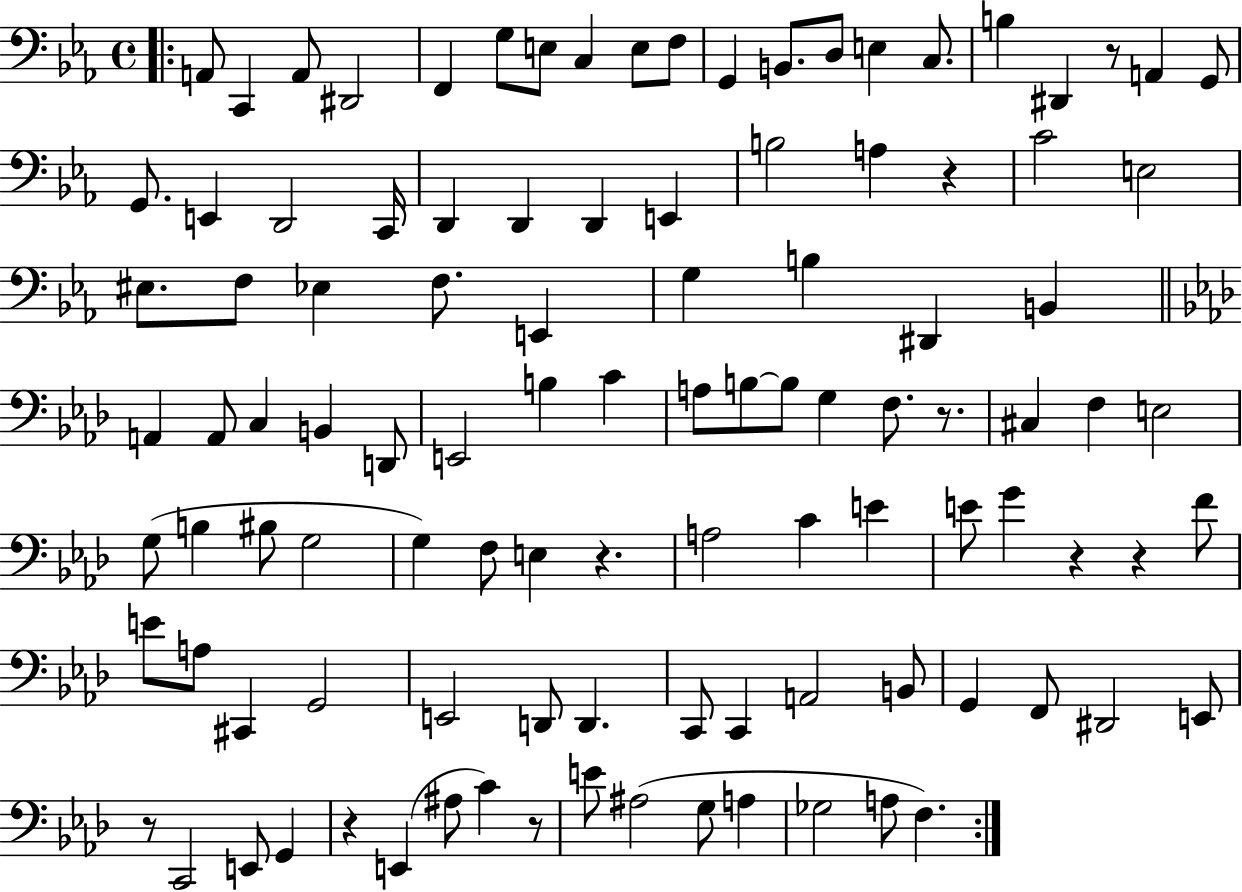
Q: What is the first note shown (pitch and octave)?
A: A2